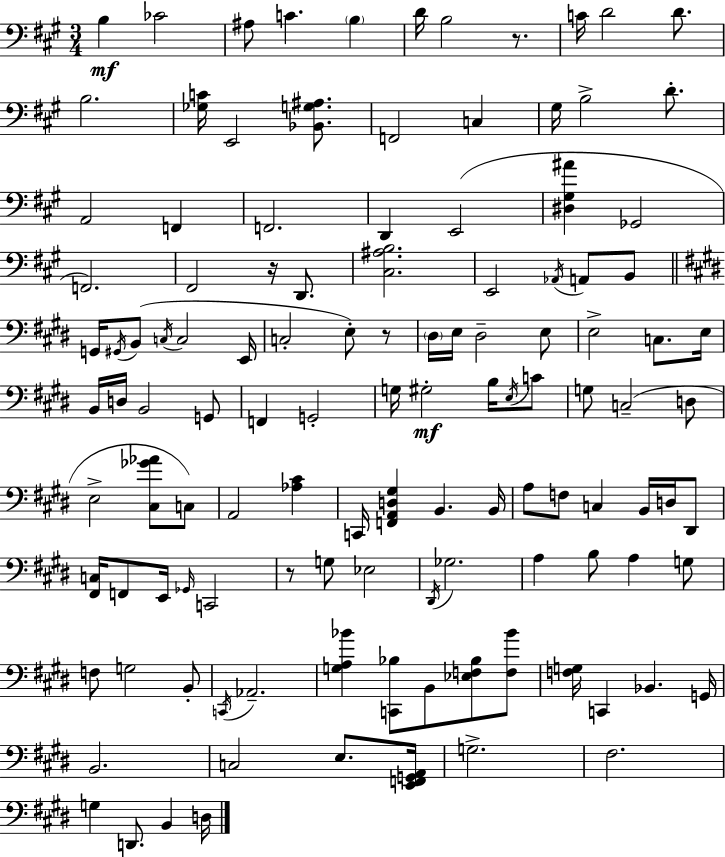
{
  \clef bass
  \numericTimeSignature
  \time 3/4
  \key a \major
  b4\mf ces'2 | ais8 c'4. \parenthesize b4 | d'16 b2 r8. | c'16 d'2 d'8. | \break b2. | <ges c'>16 e,2 <bes, g ais>8. | f,2 c4 | gis16 b2-> d'8.-. | \break a,2 f,4 | f,2. | d,4 e,2( | <dis gis ais'>4 ges,2 | \break f,2.) | fis,2 r16 d,8. | <cis ais b>2. | e,2 \acciaccatura { aes,16 } a,8 b,8 | \break \bar "||" \break \key e \major g,16 \acciaccatura { gis,16 } b,8( \acciaccatura { c16 } c2 e,16 | c2-. e8-.) r8 | \parenthesize dis16 e16 dis2-- e8 | e2-> c8. e16 | \break b,16 d16 b,2 g,8 | f,4 g,2-. | g16 gis2-.\mf b16 \acciaccatura { e16 } c'8 | g8 c2--( d8 | \break e2-> <cis ges' aes'>8 c8) | a,2 <aes cis'>4 | c,16 <f, a, d gis>4 b,4. b,16 | a8 f8 c4 b,16 d16 dis,8 | \break <fis, c>16 f,8 e,16 \grace { ges,16 } c,2 | r8 g8 ees2 | \acciaccatura { dis,16 } ges2. | a4 b8 a4 g8 | \break f8 g2 b,8-. | \acciaccatura { c,16 } aes,2.-- | <g a bes'>4 <c, bes>8 b,8 <ees f bes>8 <f bes'>8 | <f g>16 c,4 bes,4. g,16 | \break b,2. | c2 e8. <e, f, g, a,>16 | g2.-> | fis2. | \break g4 d,8. b,4 d16 | \bar "|."
}